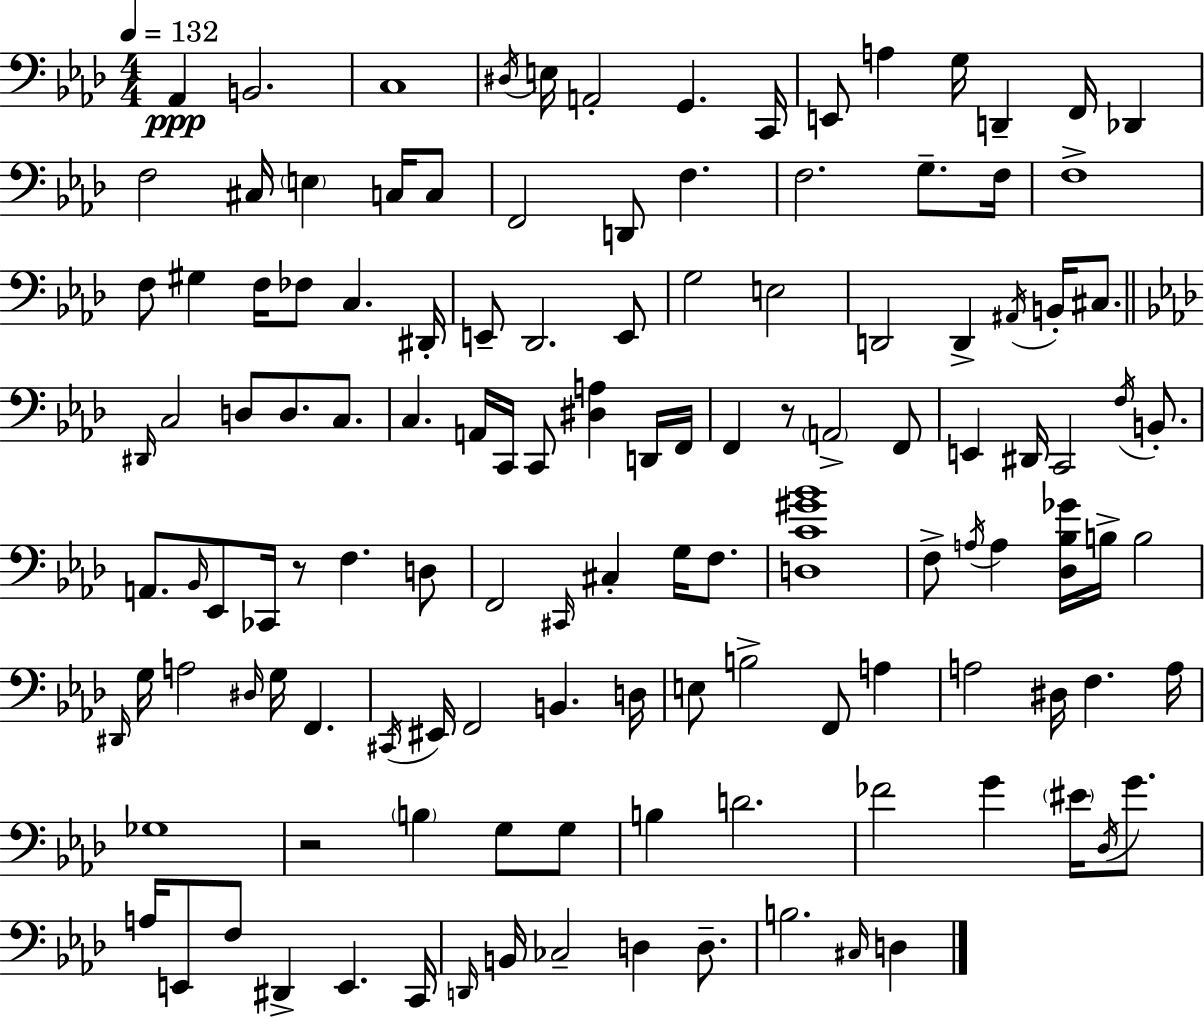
Ab2/q B2/h. C3/w {D#3/s} E3/s A2/h G2/q. C2/s E2/e A3/q G3/s D2/q F2/s Db2/q F3/h C#3/s E3/q C3/s C3/e F2/h D2/e F3/q. F3/h. G3/e. F3/s F3/w F3/e G#3/q F3/s Fb3/e C3/q. D#2/s E2/e Db2/h. E2/e G3/h E3/h D2/h D2/q {A#2/s} B2/s C#3/e. {D#2/s} C3/h D3/e D3/e. C3/e. C3/q. A2/s C2/s C2/e [D#3,A3]/q D2/s F2/s F2/q R/e A2/h F2/e E2/q D#2/s C2/h {F3/s} B2/e. A2/e. {Bb2/s} Eb2/e Cb2/s R/e F3/q. D3/e F2/h {C#2/s} C#3/q G3/s F3/e. [D3,C4,G#4,Bb4]/w F3/e {A3/s} A3/q [Db3,Bb3,Gb4]/s B3/s B3/h {D#2/s} G3/s A3/h {D#3/s} G3/s F2/q. {C#2/s} E#2/s F2/h B2/q. D3/s E3/e B3/h F2/e A3/q A3/h D#3/s F3/q. A3/s Gb3/w R/h B3/q G3/e G3/e B3/q D4/h. Fb4/h G4/q E#4/s {Db3/s} G4/e. A3/s E2/e F3/e D#2/q E2/q. C2/s {D2/s} B2/s Cb3/h D3/q D3/e. B3/h. {C#3/s} D3/q